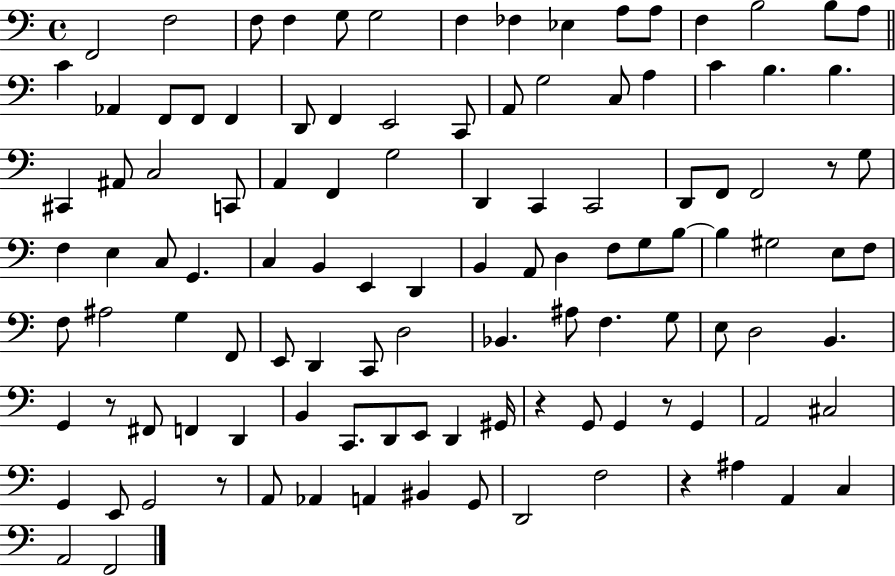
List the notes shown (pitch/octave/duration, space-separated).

F2/h F3/h F3/e F3/q G3/e G3/h F3/q Fb3/q Eb3/q A3/e A3/e F3/q B3/h B3/e A3/e C4/q Ab2/q F2/e F2/e F2/q D2/e F2/q E2/h C2/e A2/e G3/h C3/e A3/q C4/q B3/q. B3/q. C#2/q A#2/e C3/h C2/e A2/q F2/q G3/h D2/q C2/q C2/h D2/e F2/e F2/h R/e G3/e F3/q E3/q C3/e G2/q. C3/q B2/q E2/q D2/q B2/q A2/e D3/q F3/e G3/e B3/e B3/q G#3/h E3/e F3/e F3/e A#3/h G3/q F2/e E2/e D2/q C2/e D3/h Bb2/q. A#3/e F3/q. G3/e E3/e D3/h B2/q. G2/q R/e F#2/e F2/q D2/q B2/q C2/e. D2/e E2/e D2/q G#2/s R/q G2/e G2/q R/e G2/q A2/h C#3/h G2/q E2/e G2/h R/e A2/e Ab2/q A2/q B#2/q G2/e D2/h F3/h R/q A#3/q A2/q C3/q A2/h F2/h